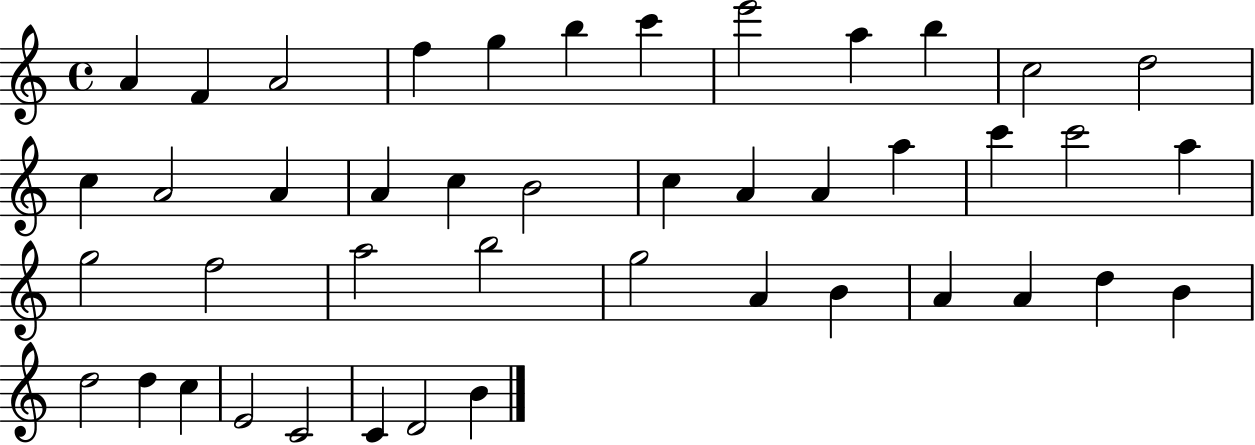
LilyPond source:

{
  \clef treble
  \time 4/4
  \defaultTimeSignature
  \key c \major
  a'4 f'4 a'2 | f''4 g''4 b''4 c'''4 | e'''2 a''4 b''4 | c''2 d''2 | \break c''4 a'2 a'4 | a'4 c''4 b'2 | c''4 a'4 a'4 a''4 | c'''4 c'''2 a''4 | \break g''2 f''2 | a''2 b''2 | g''2 a'4 b'4 | a'4 a'4 d''4 b'4 | \break d''2 d''4 c''4 | e'2 c'2 | c'4 d'2 b'4 | \bar "|."
}